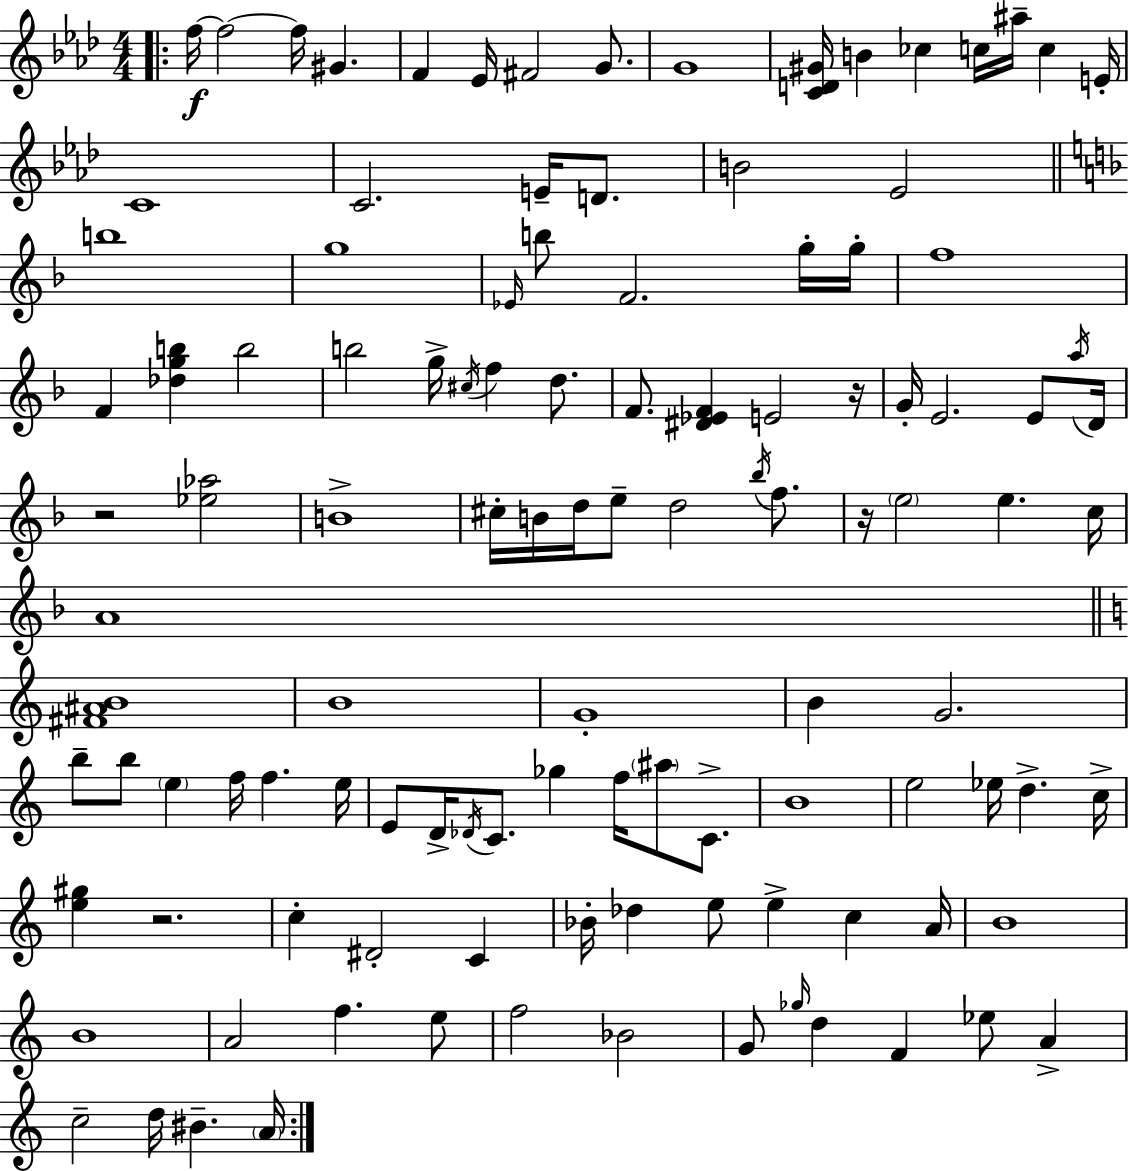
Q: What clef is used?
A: treble